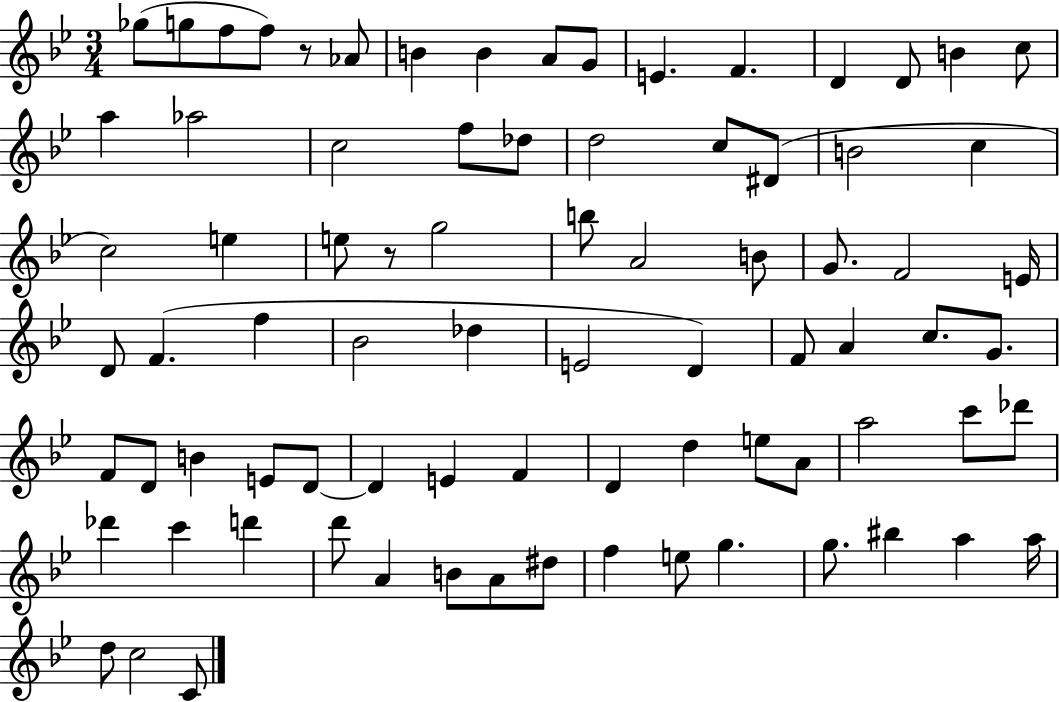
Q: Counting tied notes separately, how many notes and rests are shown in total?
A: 81